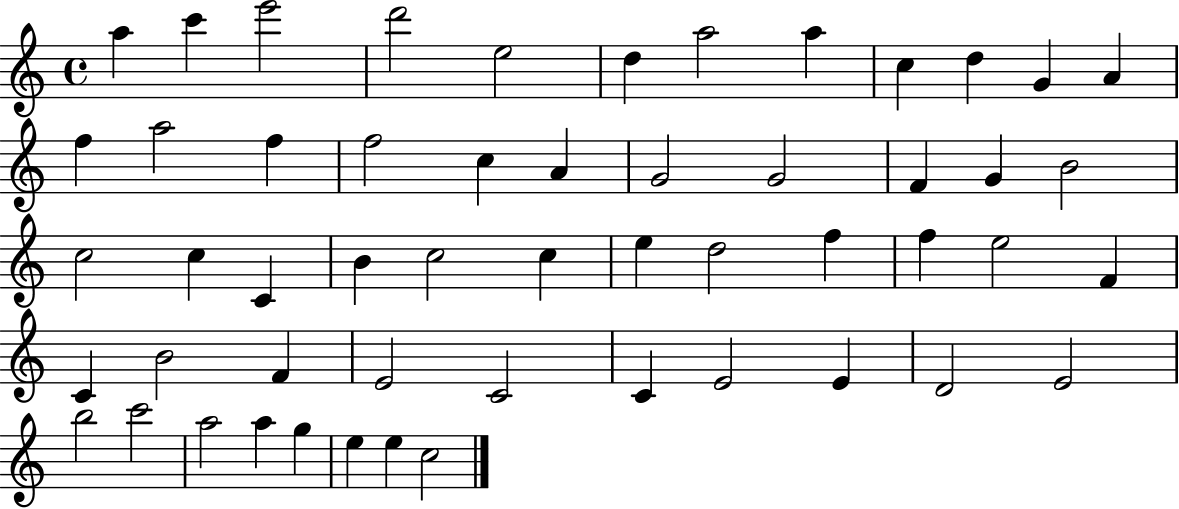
A5/q C6/q E6/h D6/h E5/h D5/q A5/h A5/q C5/q D5/q G4/q A4/q F5/q A5/h F5/q F5/h C5/q A4/q G4/h G4/h F4/q G4/q B4/h C5/h C5/q C4/q B4/q C5/h C5/q E5/q D5/h F5/q F5/q E5/h F4/q C4/q B4/h F4/q E4/h C4/h C4/q E4/h E4/q D4/h E4/h B5/h C6/h A5/h A5/q G5/q E5/q E5/q C5/h